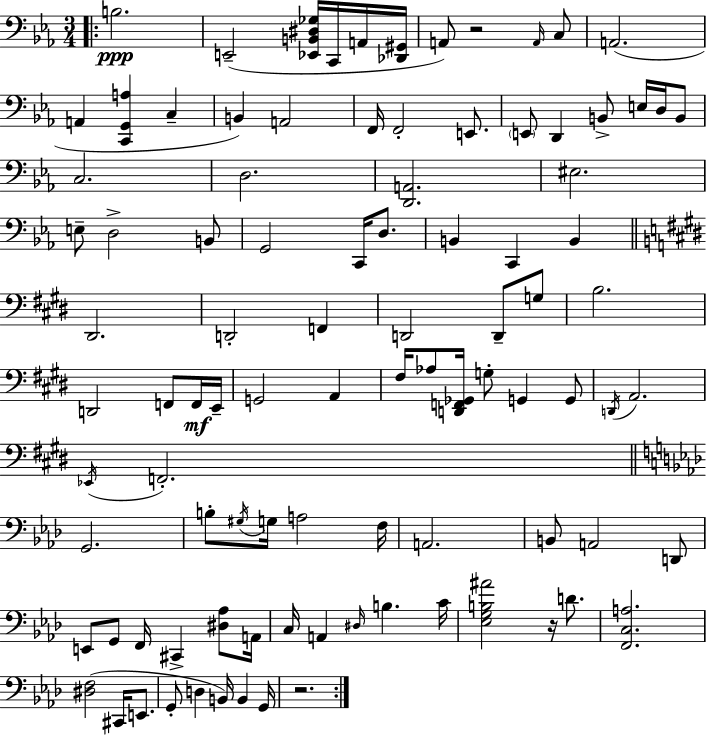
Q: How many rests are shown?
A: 3